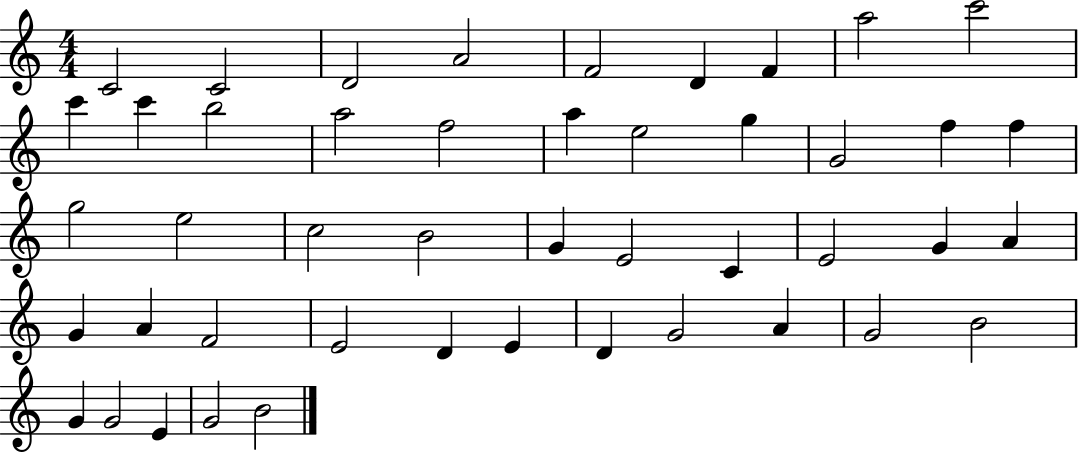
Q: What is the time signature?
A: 4/4